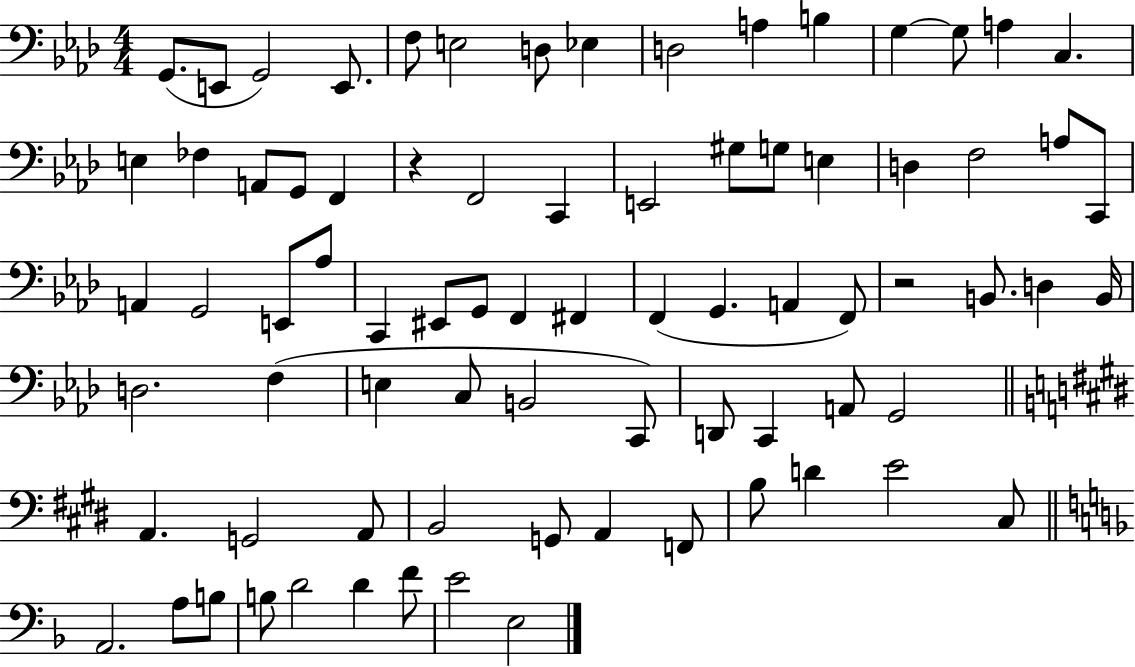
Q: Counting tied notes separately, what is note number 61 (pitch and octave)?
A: G2